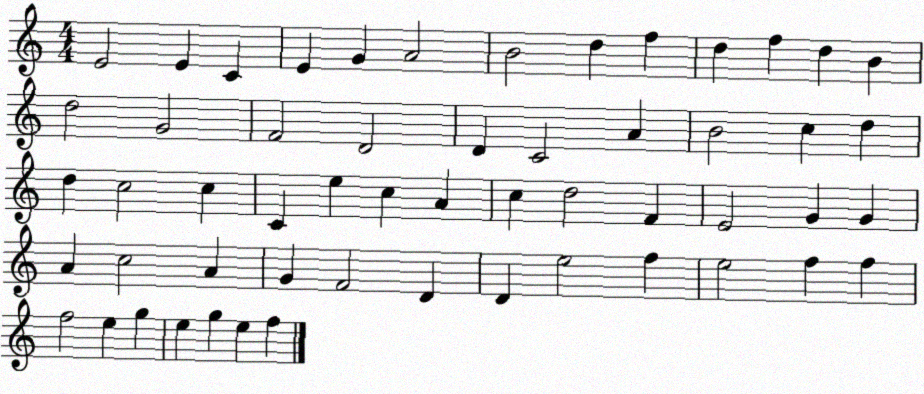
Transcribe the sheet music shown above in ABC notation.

X:1
T:
M:4/4
L:1/8
K:C
E4 E2 C2 | E2 G2 A4 | B4 d2 f2 | d2 f2 d2 B2 |
d4 G4 | F4 D4 | D2 C4 A2 | B4 c2 d2 |
d2 c4 c2 | C2 e2 c2 A2 | c2 d4 F2 | E4 G2 G2 |
A2 c4 A2 | G2 F4 D2 | D2 e4 f2 | e4 f2 f2 |
f4 e2 g2 | e2 g2 e2 f2 |]